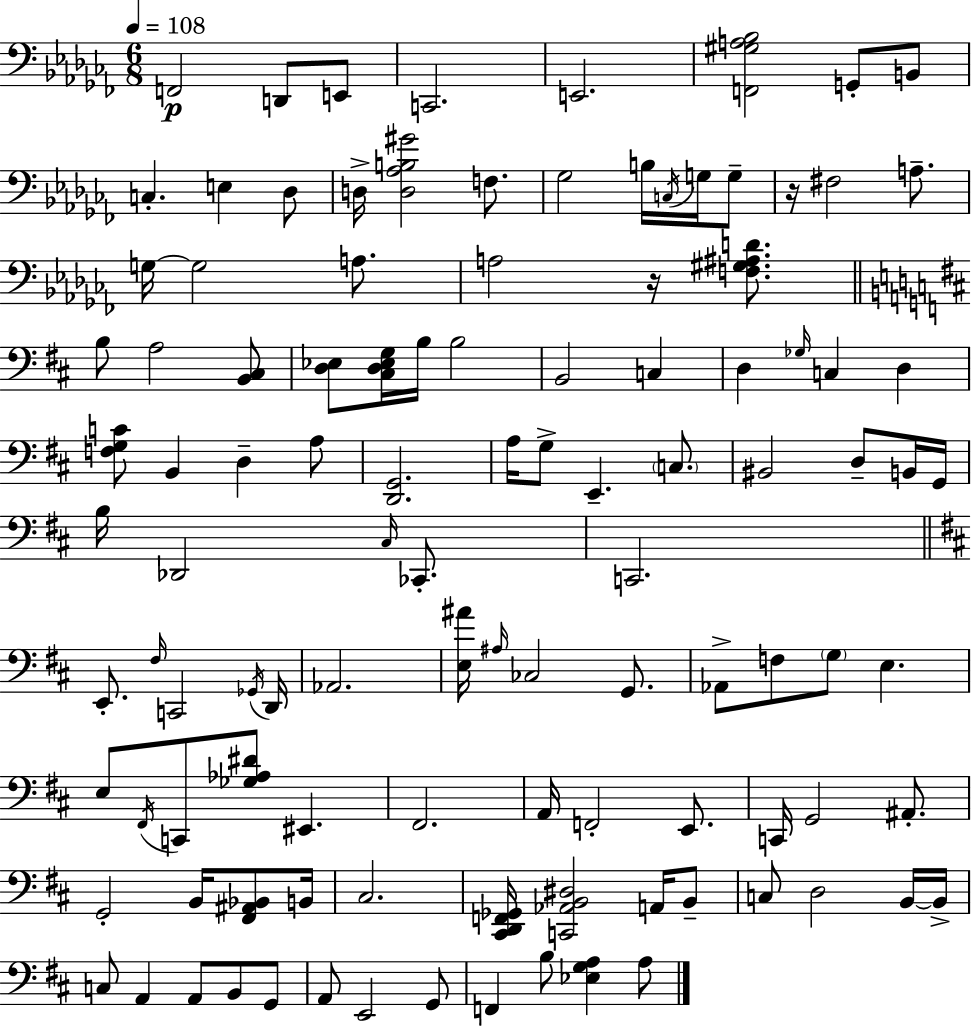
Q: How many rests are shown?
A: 2